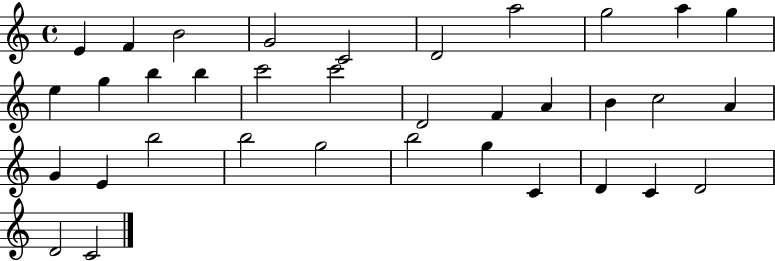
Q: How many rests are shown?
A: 0